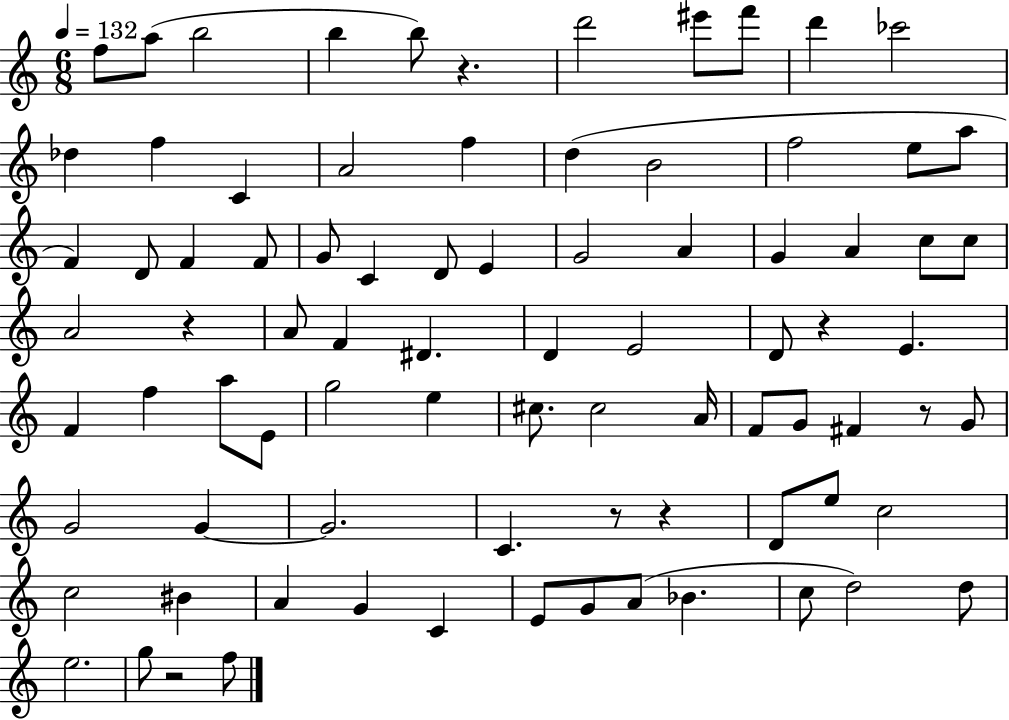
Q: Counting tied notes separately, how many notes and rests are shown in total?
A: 84